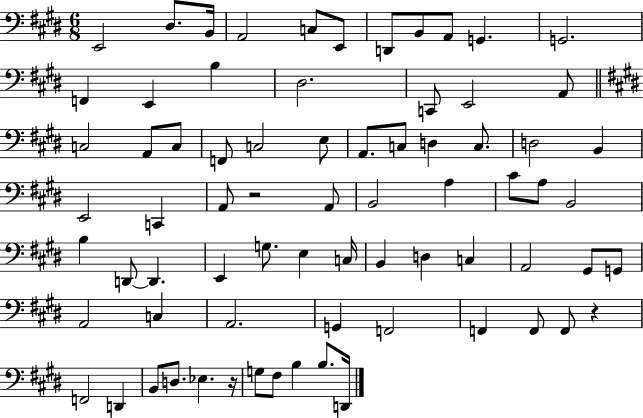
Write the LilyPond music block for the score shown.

{
  \clef bass
  \numericTimeSignature
  \time 6/8
  \key e \major
  e,2 dis8. b,16 | a,2 c8 e,8 | d,8 b,8 a,8 g,4. | g,2. | \break f,4 e,4 b4 | dis2. | c,8 e,2 a,8 | \bar "||" \break \key e \major c2 a,8 c8 | f,8 c2 e8 | a,8. c8 d4 c8. | d2 b,4 | \break e,2 c,4 | a,8 r2 a,8 | b,2 a4 | cis'8 a8 b,2 | \break b4 d,8~ d,4. | e,4 g8. e4 c16 | b,4 d4 c4 | a,2 gis,8 g,8 | \break a,2 c4 | a,2. | g,4 f,2 | f,4 f,8 f,8 r4 | \break f,2 d,4 | b,8 d8. ees4. r16 | g8 fis8 b4 b8. d,16 | \bar "|."
}